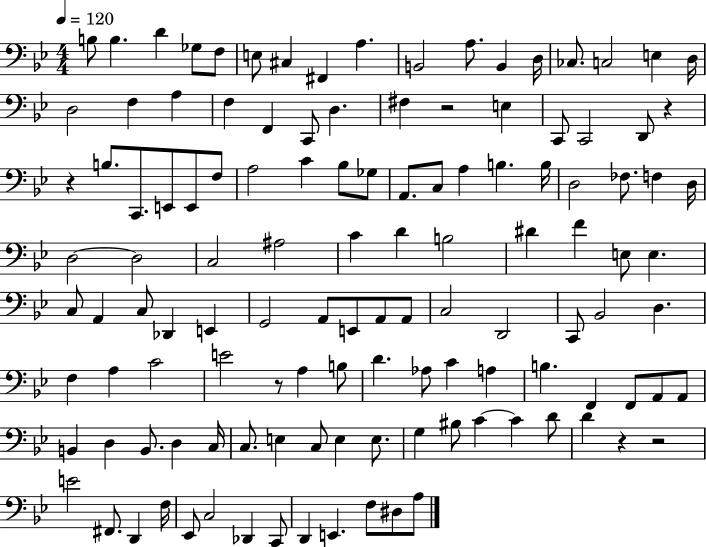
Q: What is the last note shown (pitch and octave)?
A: A3